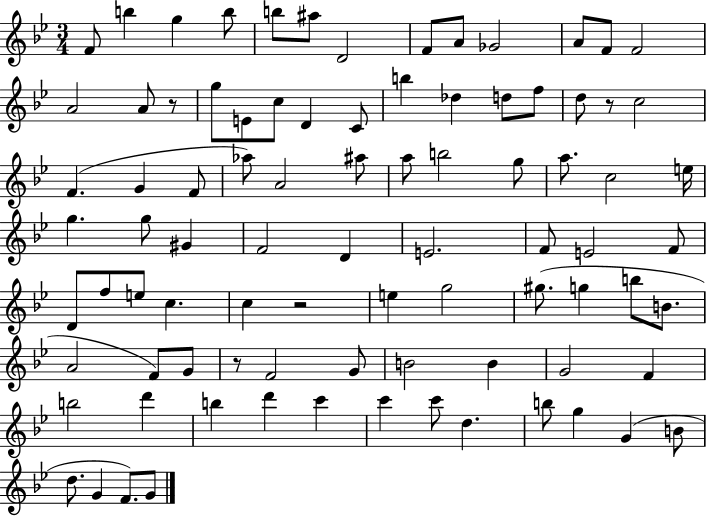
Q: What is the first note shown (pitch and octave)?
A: F4